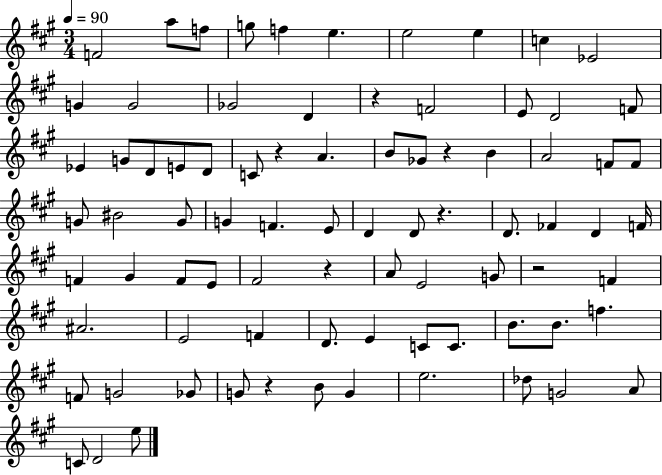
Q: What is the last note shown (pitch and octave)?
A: E5